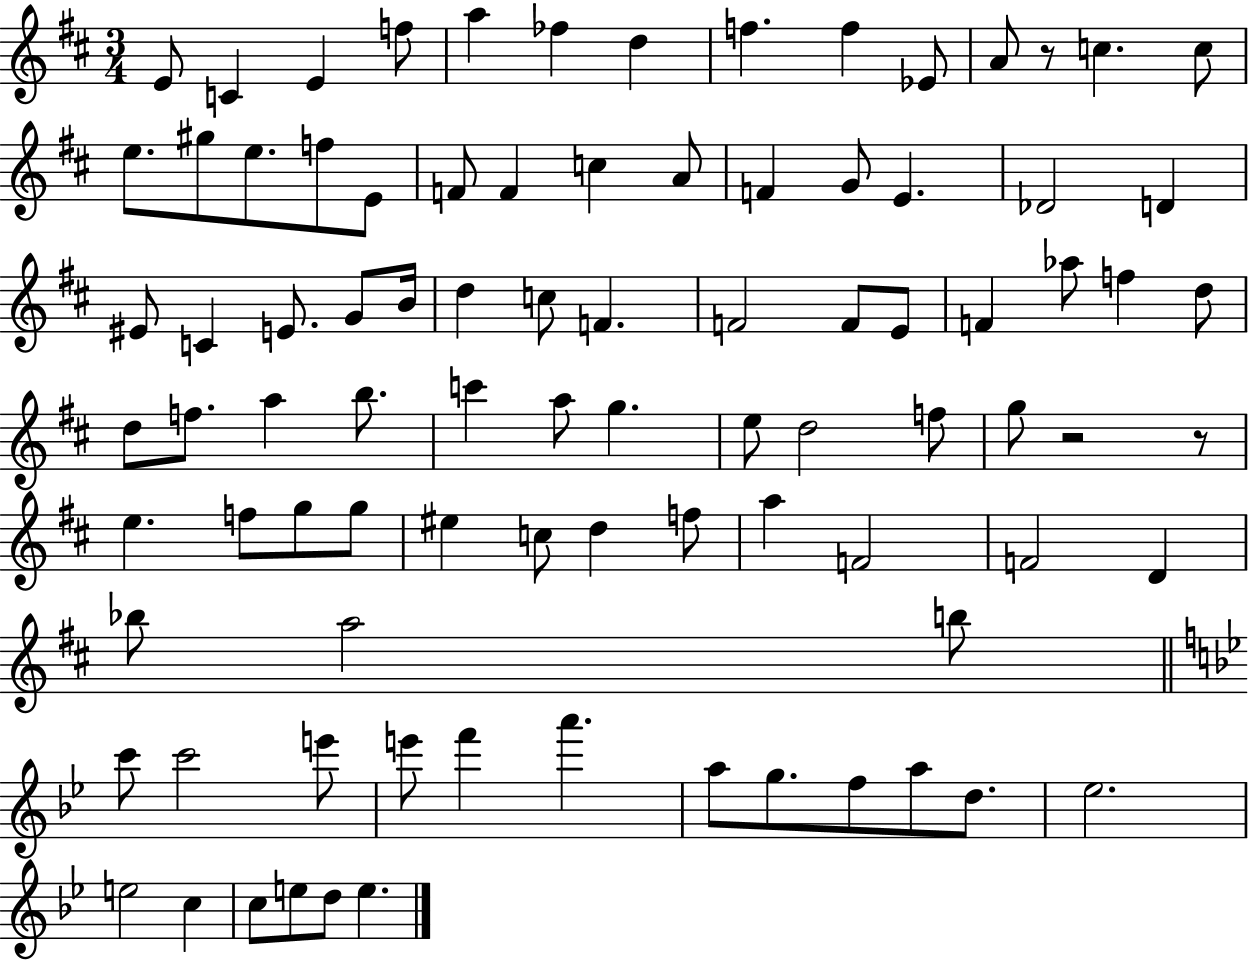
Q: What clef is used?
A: treble